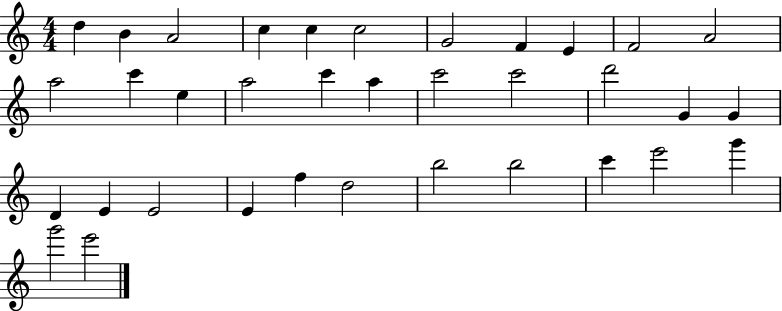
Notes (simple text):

D5/q B4/q A4/h C5/q C5/q C5/h G4/h F4/q E4/q F4/h A4/h A5/h C6/q E5/q A5/h C6/q A5/q C6/h C6/h D6/h G4/q G4/q D4/q E4/q E4/h E4/q F5/q D5/h B5/h B5/h C6/q E6/h G6/q G6/h E6/h